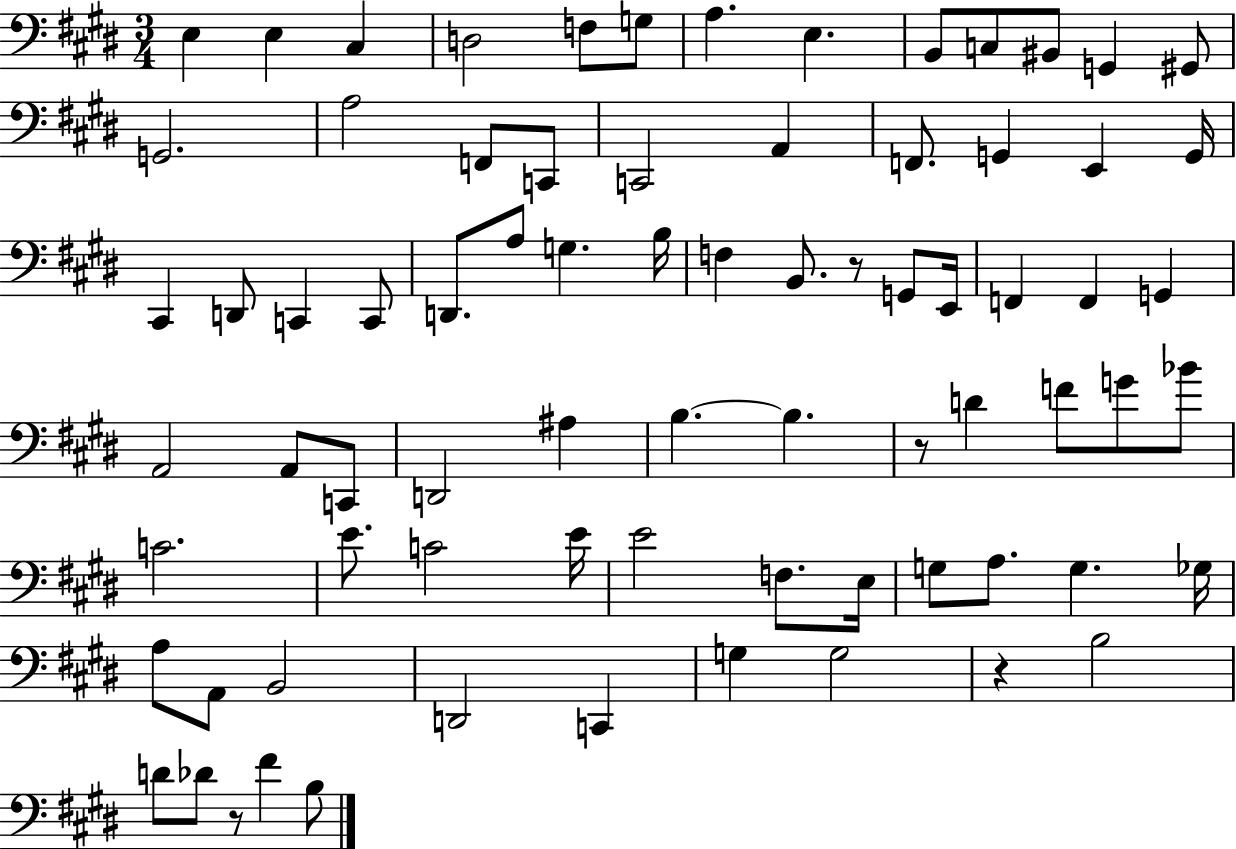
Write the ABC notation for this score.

X:1
T:
M:3/4
L:1/8
K:E clef=bass
E,2 E,2 C,2 | =D,4 =F, =G, | A,3 E,3 | B,, =C, ^B,, =G,,2 ^G,, |
=G,,6 | A,4 =F,, =C,, | =C,,4 A,,2 | =F,,3/2 =G,,2 E,,2 =G,,/2 |
C,,2 =D,, =C,,2 =C,, | =D,,3/2 A, =G,3 B,/2 | =F,2 B,,3/2 z =G,, E,,/2 | =F,,2 =F,,2 =G,,2 |
A,,4 A,, =C,, | =D,,4 ^A,2 | B,3- B,3 | z =D2 =F =G _B |
=C6 | E3/2 =C4 E/2 | E4 =F,3/2 E,/2 | =G, A,3/2 =G,3 _G,/2 |
A, A,, B,,4 | =D,,4 =C,,2 | =G,2 =G,4 | z2 B,4 |
=D _D z F2 B, |]